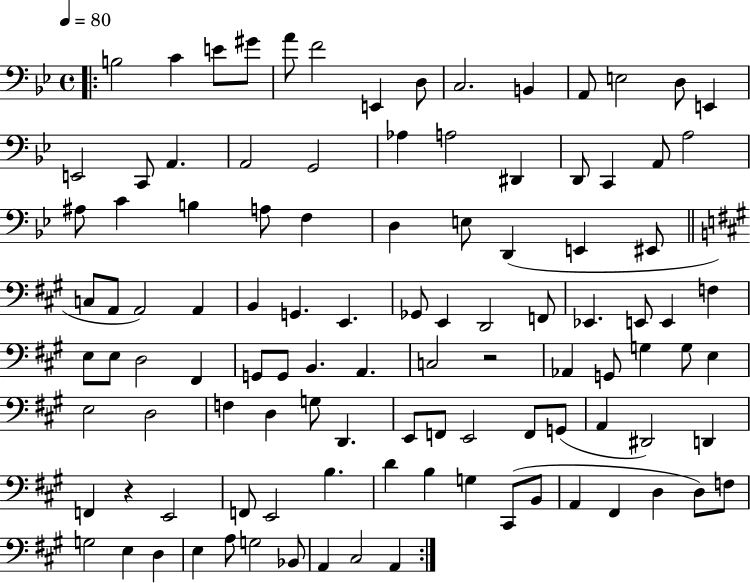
X:1
T:
M:C
L:1/8
Q:1/4=80
K:Bb clef=bass
|: =B,4 C2 =E ^G | A F4 =E,,2 D, | C,6 =B,,2 | A,, =E,4 D, =E,,2 |
=E,,4 C,, A,,3 | A,,4 G,,4 | _A,2 =A,4 ^D,,2 | D,, C,,2 A,, A,4 |
^A, C2 =B,2 =A, F,2 | D,2 =E, (D,,2 =E,,2 ^E,, ||
K:A clef=bass
=C, A,, A,,4) A,,2 | B,,2 =G,,3 E,,3 | _G,, E,,2 D,,4 =F,, | _E,,3 =E,, =E,,2 =F,2 |
E, E, D,4 F,,2 | =G,, =G,, B,,3 A,,3 | =C,4 z4 | _A,,2 =G,, =G,2 =G, E,2 |
E,4 D,4 | =F,2 D,2 =G, D,,3 | E,, =F,, E,,4 =F,, (=G,, | A,,2 ^D,,4) =D,,2 |
=F,,2 z2 E,,4 | =F,, E,,4 B,3 | D2 B,2 =G,2 (C,, B,, | A,,2 F,,2 D,2 D,) =F, |
=G,4 E,2 D,2 | E,2 A, =G,4 _B,, | A,,2 C,4 A,,2 :|